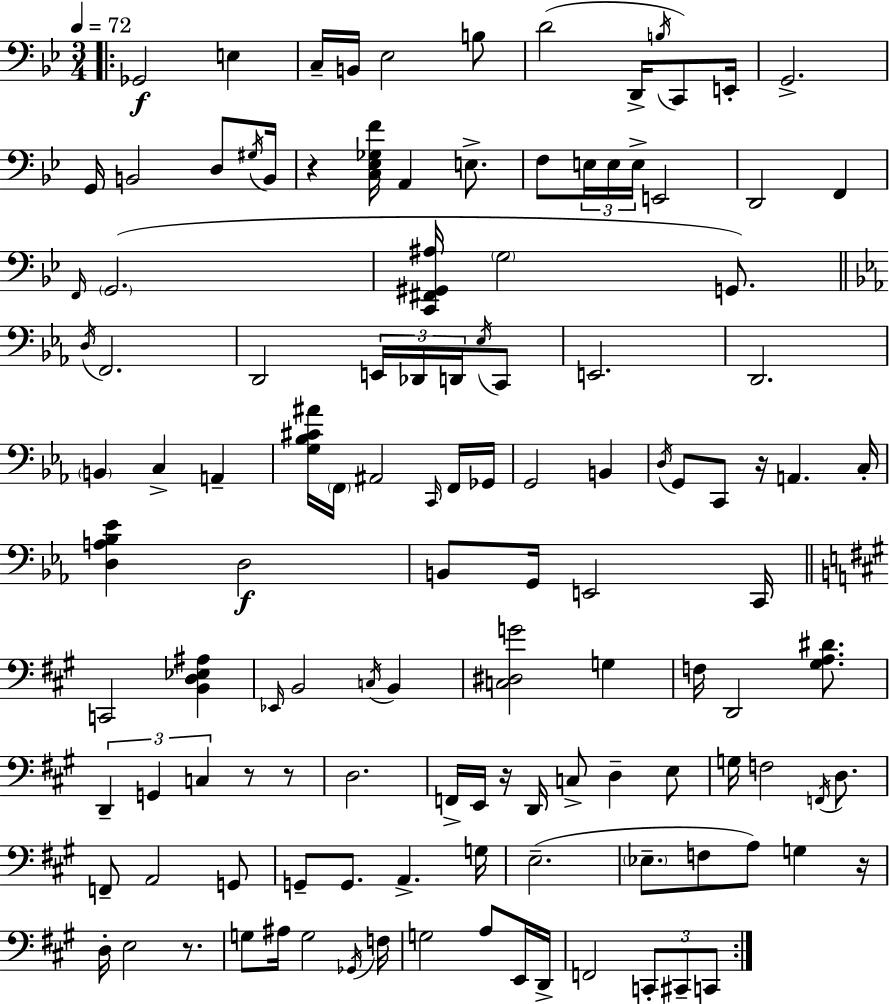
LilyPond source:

{
  \clef bass
  \numericTimeSignature
  \time 3/4
  \key g \minor
  \tempo 4 = 72
  \repeat volta 2 { \bar ".|:" ges,2\f e4 | c16-- b,16 ees2 b8 | d'2( d,16-> \acciaccatura { b16 }) c,8 e,16-. | g,2.-> | \break g,16 b,2 d8 \acciaccatura { gis16 } b,16 | r4 <c ees ges f'>16 a,4 e8.-> | f8 \tuplet 3/2 { e16 e16 e16-> } e,2 | d,2 f,4 | \break \grace { f,16 } \parenthesize g,2.( | <c, fis, gis, ais>16 \parenthesize g2 g,8.) | \bar "||" \break \key c \minor \acciaccatura { d16 } f,2. | d,2 \tuplet 3/2 { e,16 des,16 d,16 } \acciaccatura { ees16 } c,8 | e,2. | d,2. | \break \parenthesize b,4 c4-> a,4-- | <g bes cis' ais'>16 \parenthesize f,16 ais,2 \grace { c,16 } f,16 ges,16 | g,2 b,4 | \acciaccatura { d16 } g,8 c,8 r16 a,4. c16-. | \break <d a bes ees'>4 d2\f | b,8 g,16 e,2 c,16 | \bar "||" \break \key a \major c,2 <b, d ees ais>4 | \grace { ees,16 } b,2 \acciaccatura { c16 } b,4 | <c dis g'>2 g4 | f16 d,2 <gis a dis'>8. | \break \tuplet 3/2 { d,4-- g,4 c4 } r8 r8 | d2. | f,16-> e,16 r16 d,16 c8-> d4-- e8 | g16 f2 \acciaccatura { f,16 } d8. | \break f,8-- a,2 g,8 | g,8-- g,8. a,4.-> g16 | e2.--( | \parenthesize ees8.-- f8 a8) g4 r16 | \break d16-. e2 r8. | g8 ais16 g2 \acciaccatura { ges,16 } f16 | g2 a8 e,16 d,16-> | f,2 \tuplet 3/2 { c,8-. cis,8-- c,8 } | \break }
}